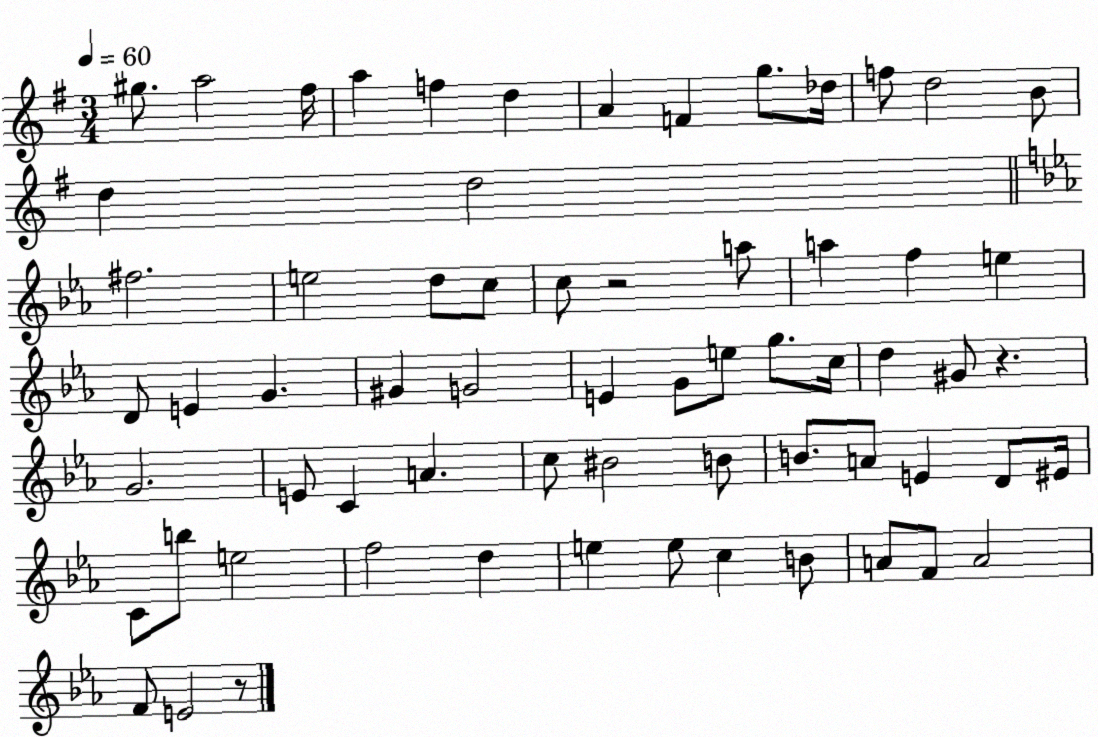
X:1
T:
M:3/4
L:1/8
Q:1/4=60
K:G
^g3/2 a4 f/2 | a2 =f2 d2 | A2 =F2 g3/2 _d/2 | =f d4 B |
d2 d4 ||
K:Cm
^f6 | =e4 d c | c z4 =a | =a2 f2 =e2 |
D =E2 G3 | ^G2 =G4 | =E2 G =e g3/2 c/2 | d2 ^G z3 |
G6 | =E C2 =A3 | c ^B4 =B | =B3/2 =A =E2 D ^E/2 |
C =b =e4 | f4 d2 | =e2 =e c2 =B | =A F =A4 |
F =E4 z |]